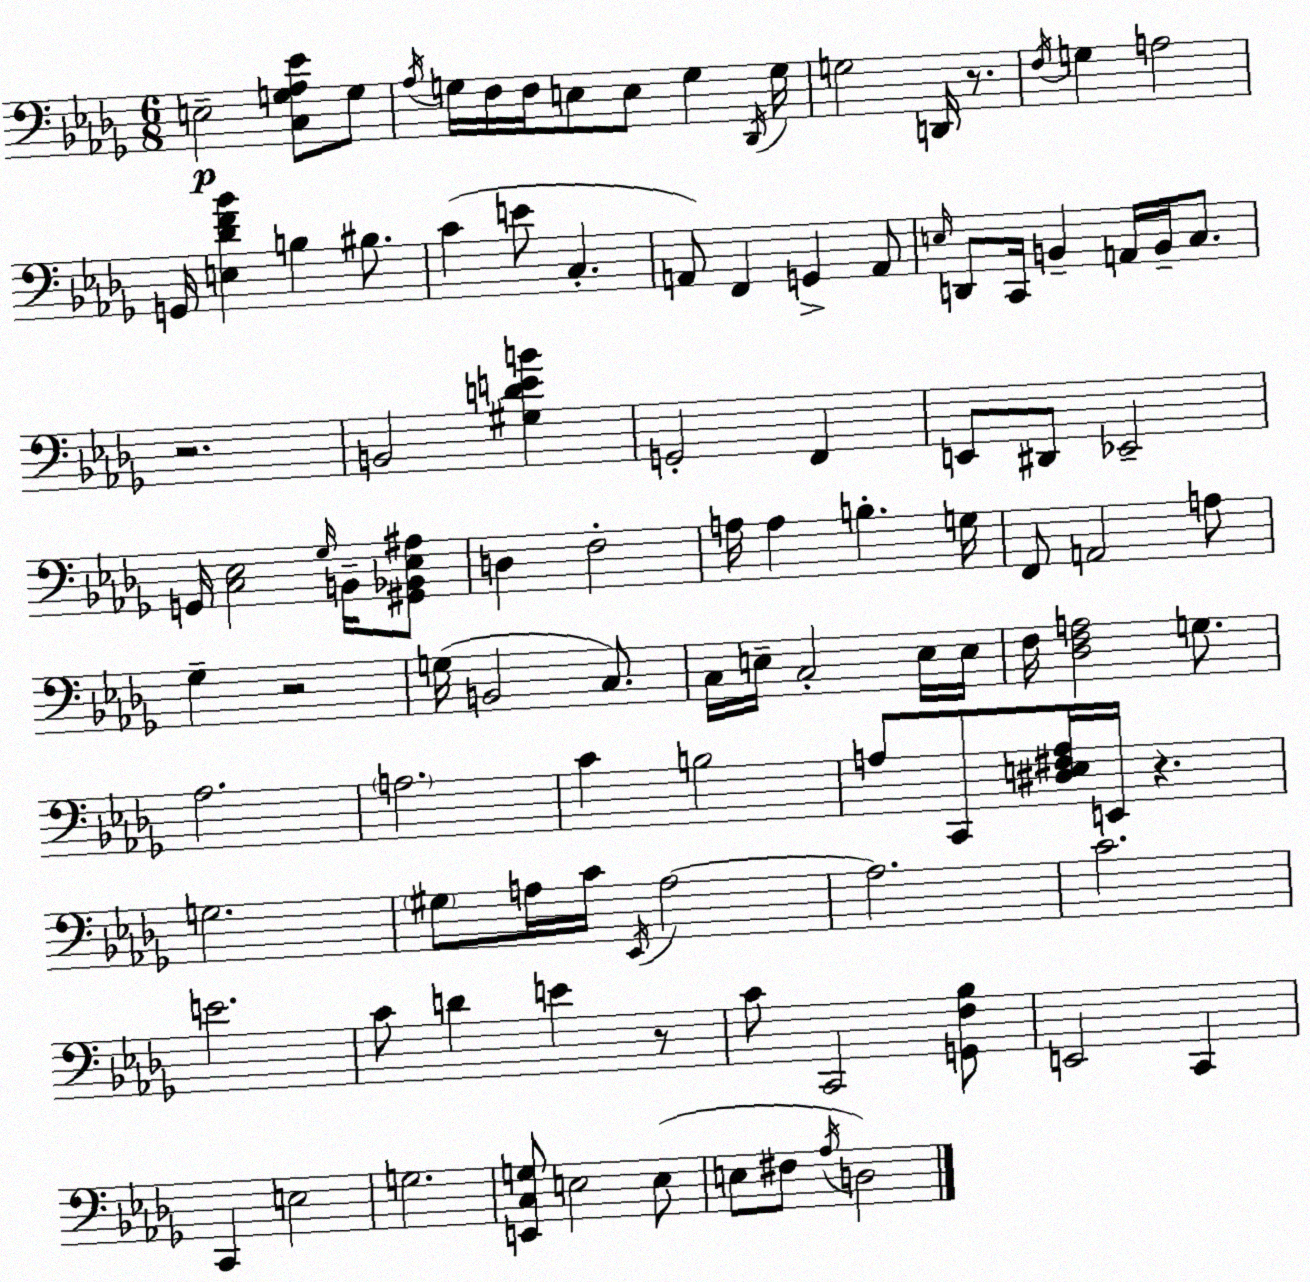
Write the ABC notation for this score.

X:1
T:
M:6/8
L:1/8
K:Bbm clef=bass
!p!!tenuto!=E,4 [C,=G,A,_E] =G, | {/A,/2} =G,/2 F,/2 F,/2 =E, =E, =G,2 {/D,,/2} =G,/2 | =G,4 =D,,/2 z3/2 | {/F,/2} =G,2 =A,4 |
=G,,/2 [=E,DFB]2 =B,2 ^B,3/2 | (C2 =E .C,3 | =A,,) F,,2 !accent!=G,,2 =A,, | {=E,/2} =D,, C,,/2 !tenuto!=B,,2 =A,,/2 !tenuto!=B,,/2 C,3/2 |
z6 | =B,,4 [^G,=D=E=B]2 | .=G,,4 F,,2 | =E,, ^D,, !tenuto!_E,,4 |
=G,,/2 [C,E,]4 {_G,/2} !tenuto!=B,,/2 [^G,,_B,,E,^A,] | =D,2 .F,4 | =A,/2 =A,2 .=B,3 =G,/2 | F,, =A,,4 =A, |
!tenuto!G,2 z4 | (=G,/2 =B,,4 C,3/2) | C,/2 !tenuto!=E,/2 .C,4 =E,/2 =E,/2 | F,/2 [D,F,=A,]4 =G,3/2 |
A,6 | =A,6 | C2 =B,4 | =A, C,, [^D,=E,^F,=A,]/2 =E,,/2 z3 |
=G,6 | ^G, =A,/2 C/2 {/E,,/2} =A,4- | =A,6 | C6 |
=E6 | C =D2 =E2 z | C C,,4 [=G,,F,B,] | =E,,4 C,,2 |
C,,2 =E,4 | =G,6 | [=E,,C,=G,] =E,4 (=E, | =E, ^F, {/A,/2} =D,4) |]